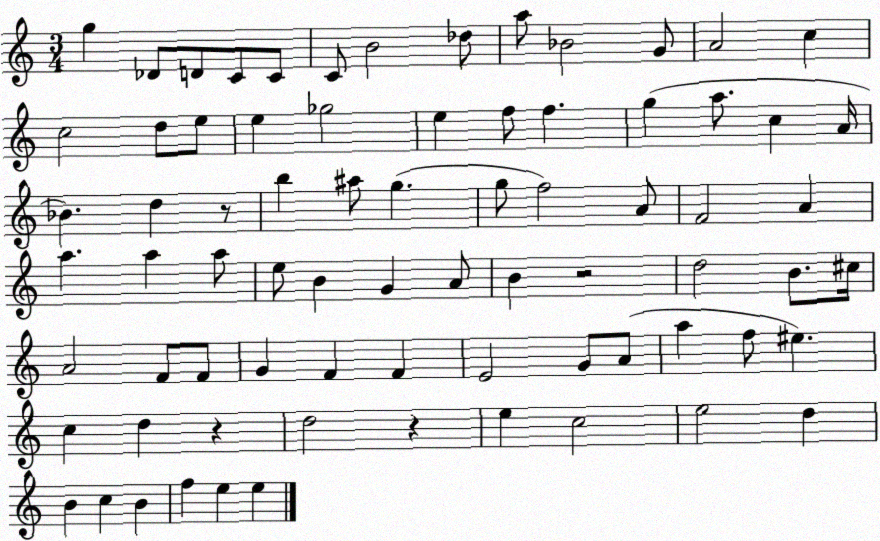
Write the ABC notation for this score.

X:1
T:
M:3/4
L:1/8
K:C
g2 _D =D C C | C B4 _d | a _B4 G | A4 c2 |
c4 d e | e2 _g4 | e2 f f3 | (g2 a3/2 c2 A/2 |
_B3) d2 z | b2 ^a (g3 | g f4) A | F4 A2 |
a3 a2 a | e B2 G2 A | B2 z4 | d4 B3/2 ^c/2 |
A4 F F | G2 F2 F2 | E4 G (A | a2 f ^e3) |
c2 d2 z2 | d4 z2 | e2 c4 | e4 d2 |
B2 c2 B2 | f2 e2 e2 |]